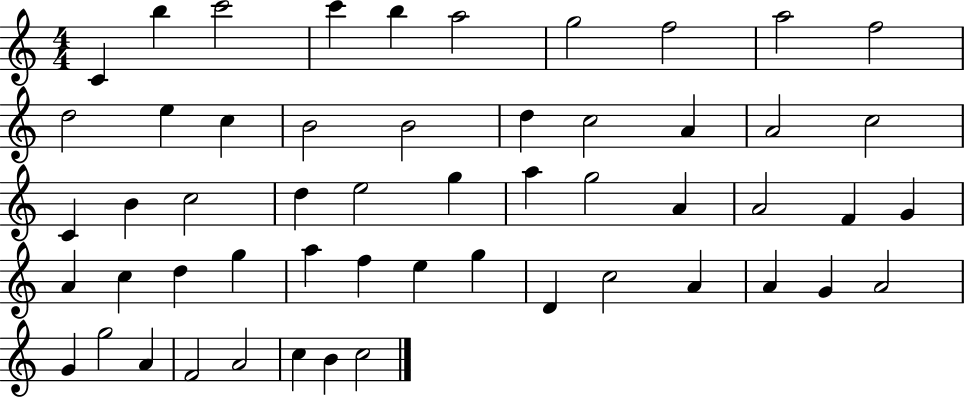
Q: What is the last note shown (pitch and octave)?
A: C5